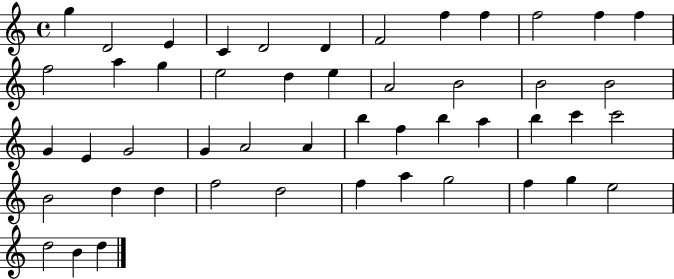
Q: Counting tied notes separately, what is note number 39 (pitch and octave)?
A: F5